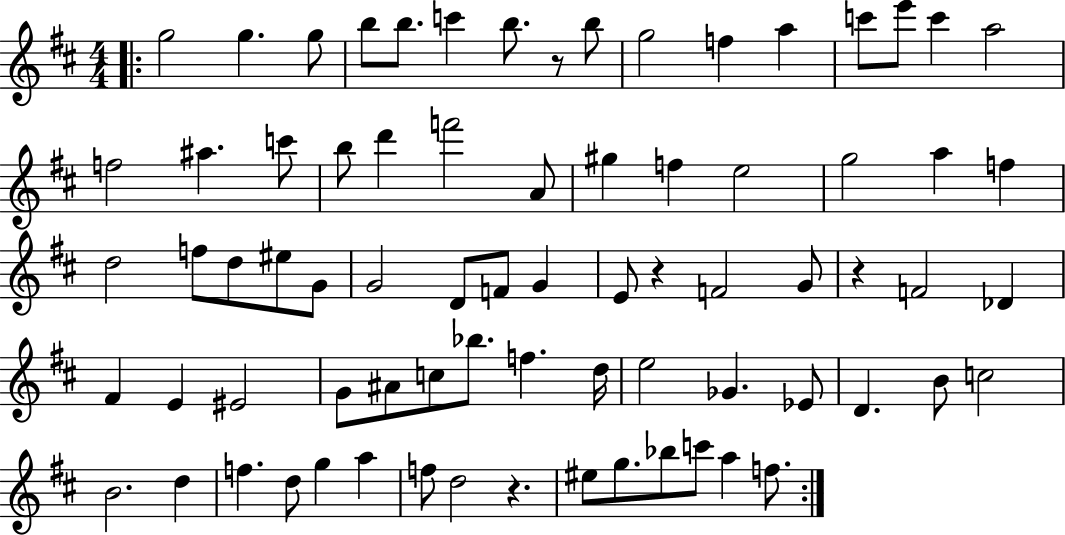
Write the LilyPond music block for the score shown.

{
  \clef treble
  \numericTimeSignature
  \time 4/4
  \key d \major
  \repeat volta 2 { \bar ".|:" g''2 g''4. g''8 | b''8 b''8. c'''4 b''8. r8 b''8 | g''2 f''4 a''4 | c'''8 e'''8 c'''4 a''2 | \break f''2 ais''4. c'''8 | b''8 d'''4 f'''2 a'8 | gis''4 f''4 e''2 | g''2 a''4 f''4 | \break d''2 f''8 d''8 eis''8 g'8 | g'2 d'8 f'8 g'4 | e'8 r4 f'2 g'8 | r4 f'2 des'4 | \break fis'4 e'4 eis'2 | g'8 ais'8 c''8 bes''8. f''4. d''16 | e''2 ges'4. ees'8 | d'4. b'8 c''2 | \break b'2. d''4 | f''4. d''8 g''4 a''4 | f''8 d''2 r4. | eis''8 g''8. bes''8 c'''8 a''4 f''8. | \break }
}